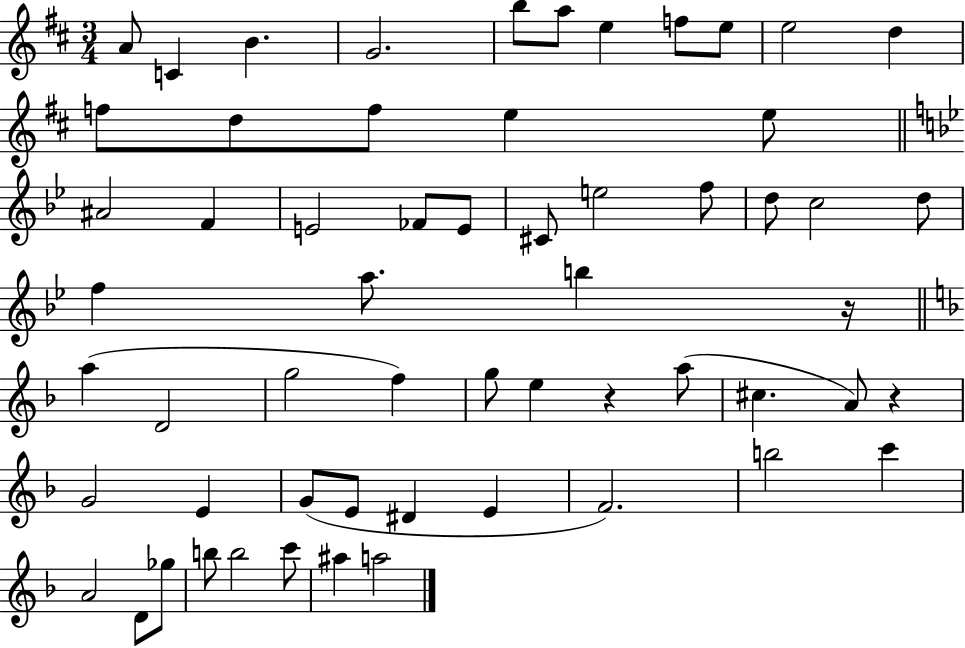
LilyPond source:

{
  \clef treble
  \numericTimeSignature
  \time 3/4
  \key d \major
  a'8 c'4 b'4. | g'2. | b''8 a''8 e''4 f''8 e''8 | e''2 d''4 | \break f''8 d''8 f''8 e''4 e''8 | \bar "||" \break \key bes \major ais'2 f'4 | e'2 fes'8 e'8 | cis'8 e''2 f''8 | d''8 c''2 d''8 | \break f''4 a''8. b''4 r16 | \bar "||" \break \key f \major a''4( d'2 | g''2 f''4) | g''8 e''4 r4 a''8( | cis''4. a'8) r4 | \break g'2 e'4 | g'8( e'8 dis'4 e'4 | f'2.) | b''2 c'''4 | \break a'2 d'8 ges''8 | b''8 b''2 c'''8 | ais''4 a''2 | \bar "|."
}